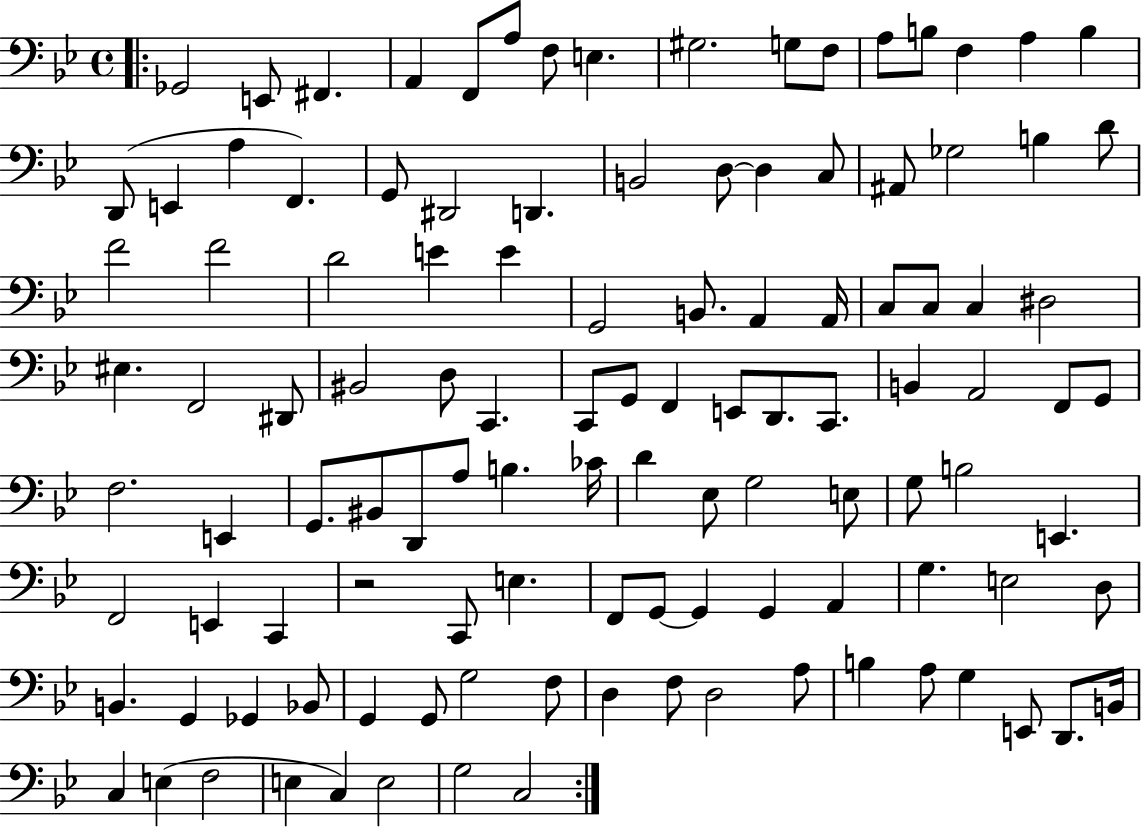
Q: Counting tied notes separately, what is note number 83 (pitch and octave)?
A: G2